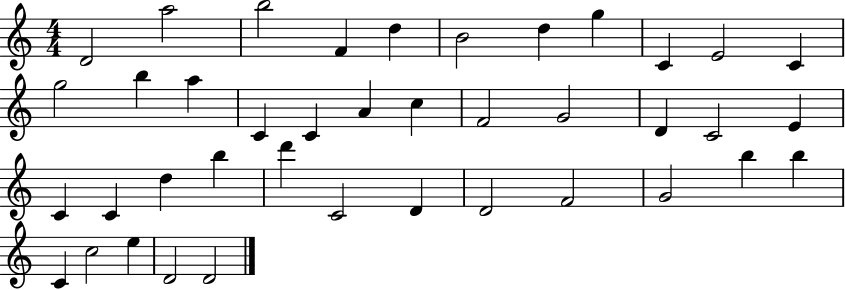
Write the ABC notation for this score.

X:1
T:
M:4/4
L:1/8
K:C
D4 a4 | b4 F2 d2 | B4 d2 g2 | C2 E4 C2 |
g4 b2 a2 | C2 C2 A2 c2 | F4 G4 | D2 C4 E2 |
C2 C2 d2 b2 | d'2 C4 D2 | D4 F4 | G4 b2 b2 |
C2 c4 e2 | D4 D4 |]